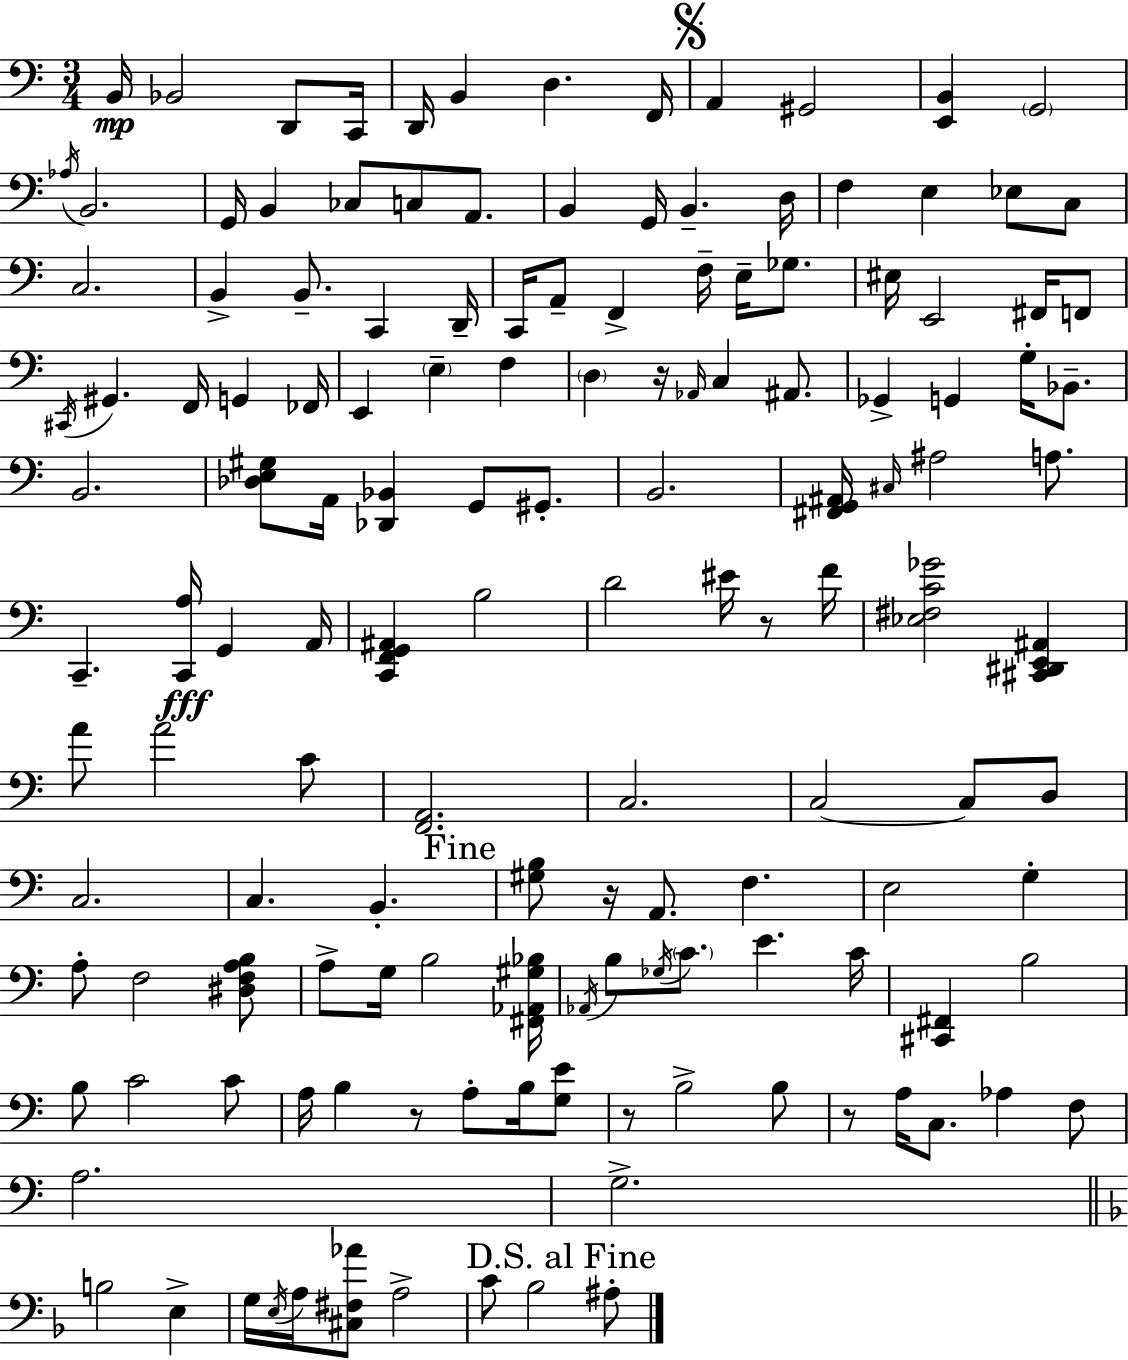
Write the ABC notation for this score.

X:1
T:
M:3/4
L:1/8
K:C clef=bass
!mp!B,,/2 _B,,4 D,, C,,/2 | D,,/2 B,,2 D,3 F,,/2 !segno!| A,,2 ^G,,4 | [E,,B,,]2 G,,4 |
{/_A,/2} B,,6 | G,,/2 B,,2 _C, =C, A,,3/2 | B,,2 G,,/2 !tenuto!B,,3 D,/2 | F,2 E,2 _E, C, |
C,6 | !accent!B,,2 !tenuto!B,,3/2 C,,2 !tenuto!D,,/2 | C,,/2 !tenuto!A,, !accent!F,,2 !tenuto!F,/2 !tenuto!E,/2 _G,3/2 | ^E,/2 =E,,4 ^F,,/2 =F,, |
{/^C,,/2} ^G,,3 F,,/2 =G,,2 _F,,/2 | E,,2 !tenuto!E,2 F,2 | D,2 z/2 {_A,,/2} C,2 ^A,,3/2 | !accent!_G,,2 =G,,2 .=G,/2 !tenuto!_B,,3/2 |
B,,6 | [_D,E,^G,] A,,/2 [_D,,_B,,]2 =G,, .^G,,3/2 | B,,6 | [^F,,G,,^A,,]/2 {^C,/2} ^A,4 =A,3/2 |
!tenuto!C,,3 !fff![C,,A,]/2 G,,2 A,,/2 | [C,,F,,G,,^A,,]2 B,4 | D4 ^E/2 z F/2 | [_E,^F,C_G]4 [^C,,^D,,=E,,^A,,]2 |
A A4 C | [F,,A,,]6 | C,6 | C,4- C, D, |
C,6 | C,3 .B,,3 "^Fine"| [^G,B,] z/2 A,,3/2 F,3 | E,4 .G,2 |
.A, F,4 [^D,F,A,B,] | !accent!A, G,/2 B,4 [^F,,_A,,^G,_B,]/2 | {/_A,,/2} B, {/_G,/2} C3/2 E3 C/2 | [^C,,^F,,]2 B,4 |
B, C4 C | A,/2 B,2 z .A, B,/2 [G,E] | z !accent!B,4 B, | z A,/2 C,3/2 _A,2 F, |
A,6 | !accent!G,6 ||
K:F clef=bass
=B,4 !accent!E,2 | G,/2 {/E,/2} A,/2 [^C,^F,_A] !accent!=A,4 | C B,4 .^A, "^D.S. al Fine"|]